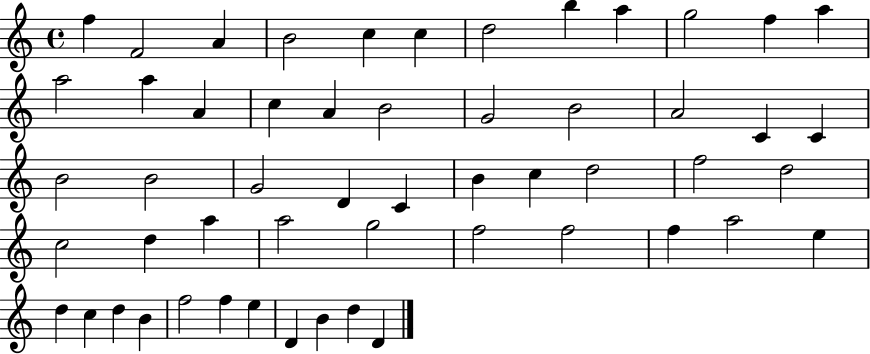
{
  \clef treble
  \time 4/4
  \defaultTimeSignature
  \key c \major
  f''4 f'2 a'4 | b'2 c''4 c''4 | d''2 b''4 a''4 | g''2 f''4 a''4 | \break a''2 a''4 a'4 | c''4 a'4 b'2 | g'2 b'2 | a'2 c'4 c'4 | \break b'2 b'2 | g'2 d'4 c'4 | b'4 c''4 d''2 | f''2 d''2 | \break c''2 d''4 a''4 | a''2 g''2 | f''2 f''2 | f''4 a''2 e''4 | \break d''4 c''4 d''4 b'4 | f''2 f''4 e''4 | d'4 b'4 d''4 d'4 | \bar "|."
}